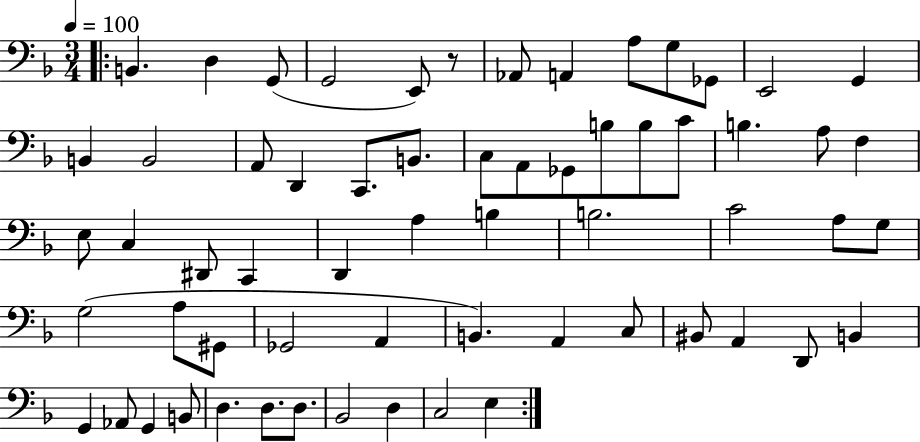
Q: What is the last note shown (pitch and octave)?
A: E3